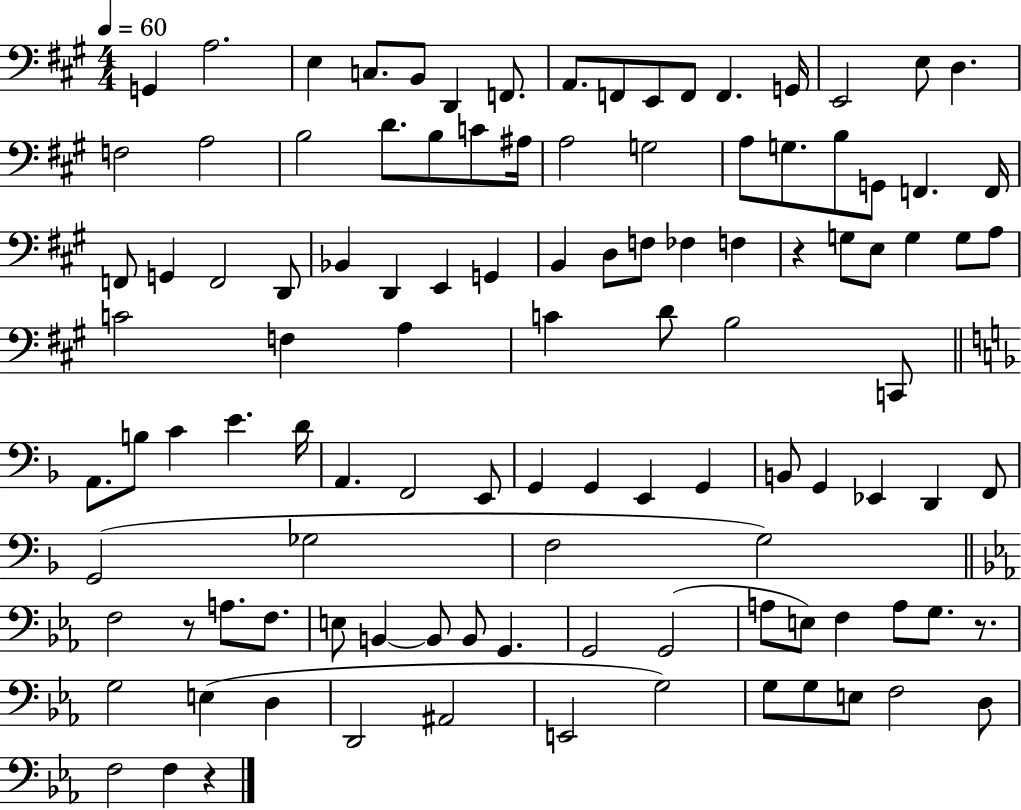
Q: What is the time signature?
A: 4/4